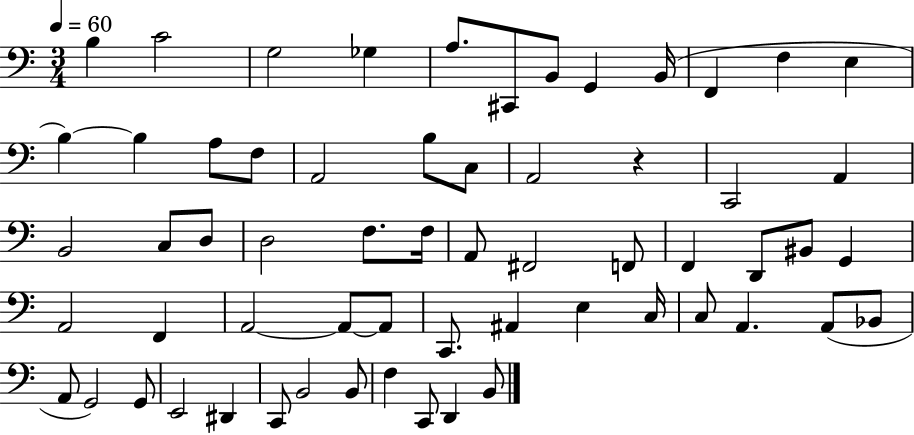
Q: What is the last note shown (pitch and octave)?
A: B2